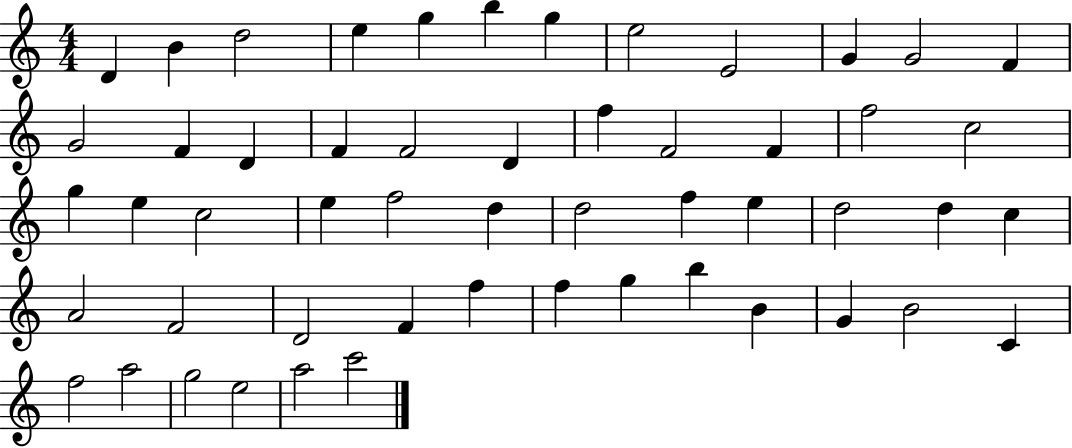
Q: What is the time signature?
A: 4/4